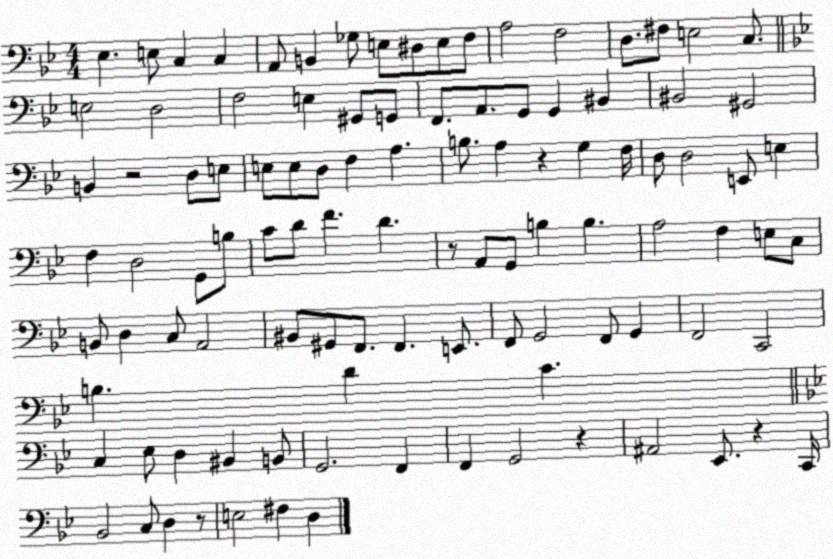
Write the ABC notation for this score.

X:1
T:
M:4/4
L:1/8
K:Bb clef=bass
E,3 =E, C,2 C,2 | A,, =B,,2 _G, =E, ^D, =E, F, | A,4 F,4 | D,3/2 ^F, =E,4 C,3/2 ||
K:Gm clef=bass
=E,4 D,4 | F,4 =E,2 ^G,, =G,, | F,,3/2 A,,3/2 G,, G,,2 ^B,,2 | ^B,,4 ^G,,4 |
=B,,2 z4 D, =E, | =E, =E, D, F,2 A,3 | =B,3/2 A,2 z2 G,2 F,/2 | D, D,4 =E,, =E,2 |
F,2 D,4 G,, =B, | C D F3 D3 | z A,, G,, =B,2 =B,3 | A,4 F,2 =E, C, |
=B,, D,2 C, A,,4 | ^B,, ^G,, F,,3/2 F,,3 =E,,3/2 | F,, G,,4 F,, G,,2 | F,,4 C,,4 |
=B,3 D2 C3 ||
K:Bb clef=bass
C,2 E, D,2 ^B,,2 =B,, | G,,6 F,,2 | F,,2 G,,4 z2 | ^A,,4 E,,3/2 z2 C,,/2 |
B,,4 C, D,2 z | =E,4 ^F,2 D,2 |]